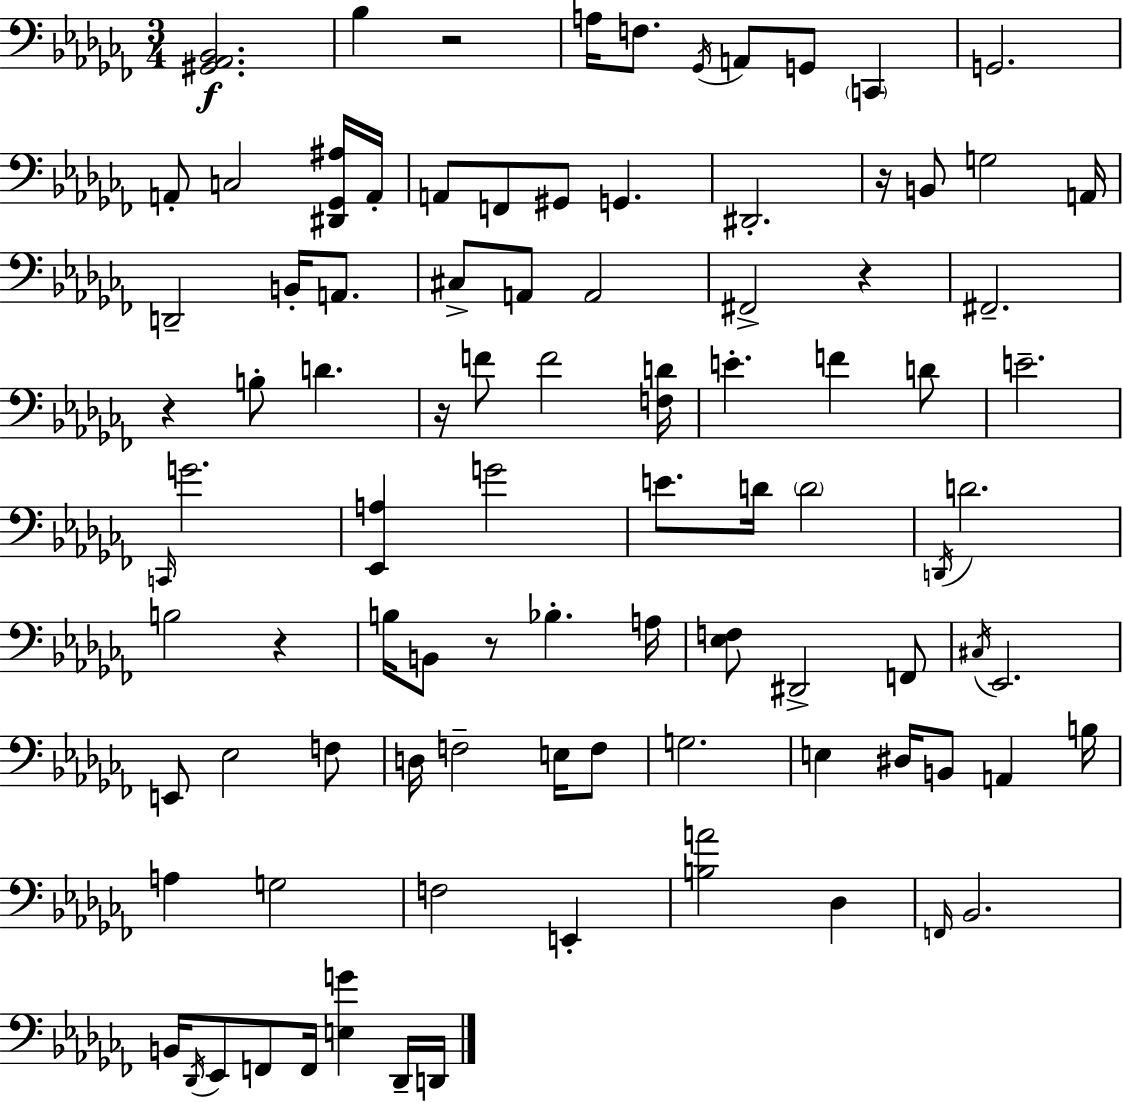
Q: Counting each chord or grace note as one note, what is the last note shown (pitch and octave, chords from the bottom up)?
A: D2